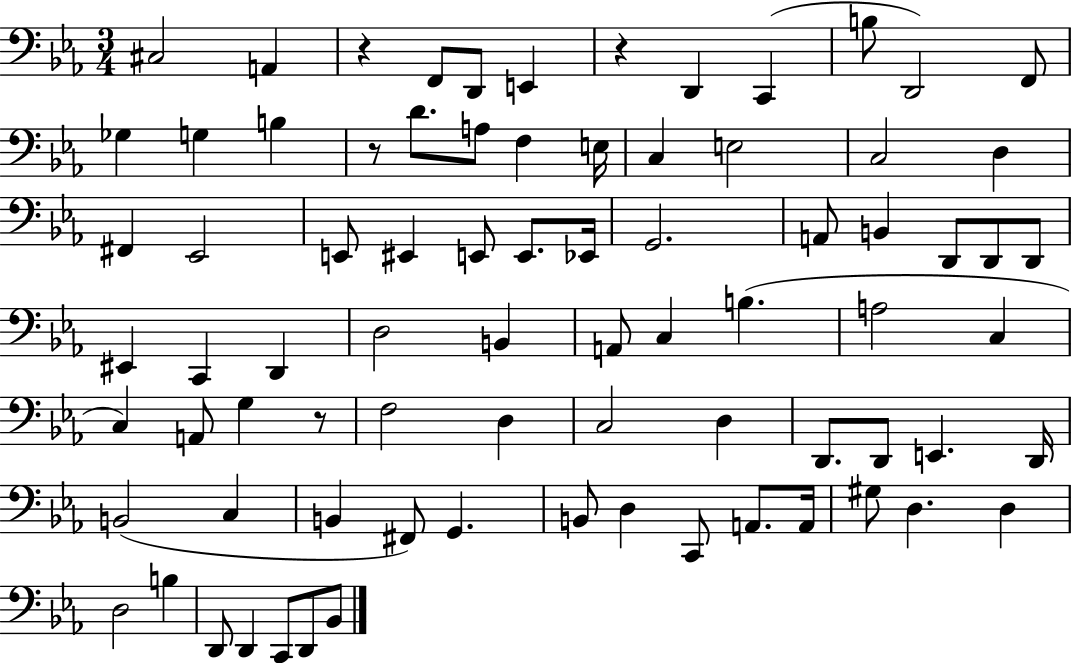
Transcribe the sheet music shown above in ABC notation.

X:1
T:
M:3/4
L:1/8
K:Eb clef=bass
^C,4 =A,,2 | z2 F,, D,, =E,,2 | z2 D,,2 (C,,2 | =B, D,,4) F,, |
_G,2 =G,2 =B,2 | z D3/2 =A, F,2 =E,/2 | C,2 =E,4 | C,4 D,2 |
^F,,2 E,,4 | =E,, ^E,,2 =E,, =E,,3/2 _E,,/2 | G,,6 | =A,, =B,,2 D,, D,, D,, |
^E,,2 C,,2 D,,2 | D,4 =B,,2 | =A,, C,2 (=B,3 | =A,4 C,2 |
C,2) =A,, G,2 z | F,4 D,2 | C,4 D,2 | D,,3/2 D,, =E,,3 D,,/2 |
(=B,,4 C,2 | =B,,2 ^F,,) G,,3 | =B,, D,2 C,, =A,,3/2 =A,,/2 | ^G, D,3 D,2 |
D,4 =B,2 | D,, D,,2 C,, D,, B,, |]